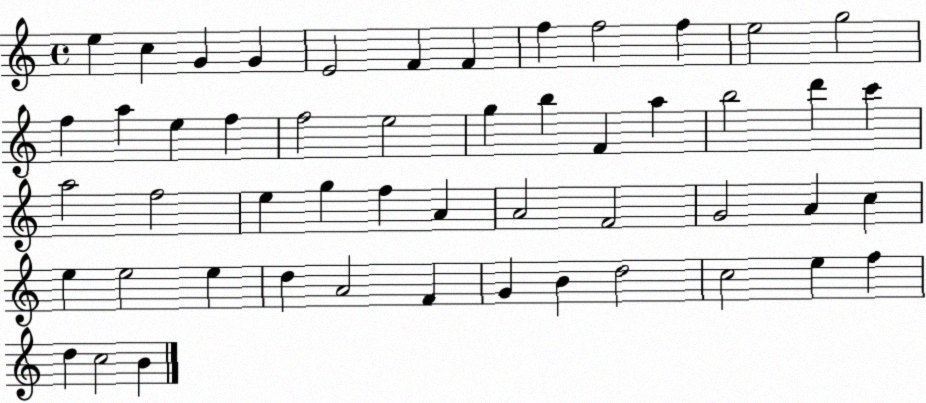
X:1
T:
M:C
L:1/8
K:C
e2 c2 G2 G2 | E4 F2 F2 | f2 f4 f2 | e4 g4 |
f2 a2 e2 f2 | f4 e4 | g2 b2 F2 a2 | b4 d'2 c'2 |
a4 f4 | e2 g2 f2 A2 | A4 F4 | G4 A2 c2 |
e2 e4 e2 | d2 A4 F2 | G2 B2 d4 | c4 e2 f2 |
d2 c4 B2 |]